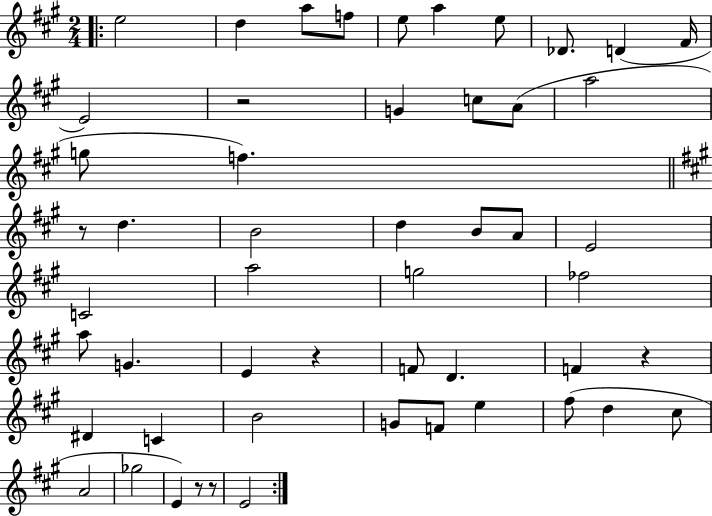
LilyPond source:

{
  \clef treble
  \numericTimeSignature
  \time 2/4
  \key a \major
  \repeat volta 2 { \bar ".|:" e''2 | d''4 a''8 f''8 | e''8 a''4 e''8 | des'8. d'4( fis'16 | \break e'2) | r2 | g'4 c''8 a'8( | a''2 | \break g''8 f''4.) | \bar "||" \break \key a \major r8 d''4. | b'2 | d''4 b'8 a'8 | e'2 | \break c'2 | a''2 | g''2 | fes''2 | \break a''8 g'4. | e'4 r4 | f'8 d'4. | f'4 r4 | \break dis'4 c'4 | b'2 | g'8 f'8 e''4 | fis''8( d''4 cis''8 | \break a'2 | ges''2 | e'4) r8 r8 | e'2 | \break }
}